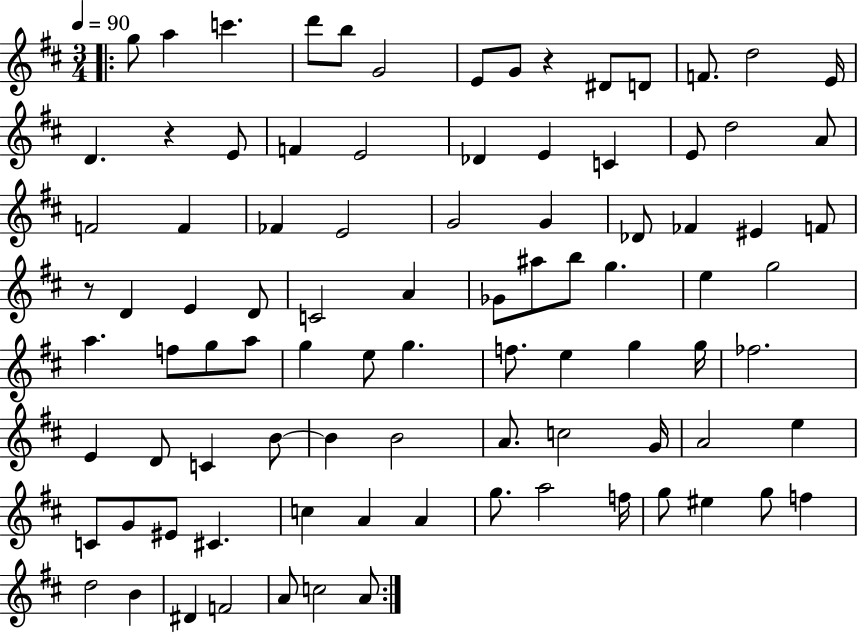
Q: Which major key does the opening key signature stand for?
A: D major